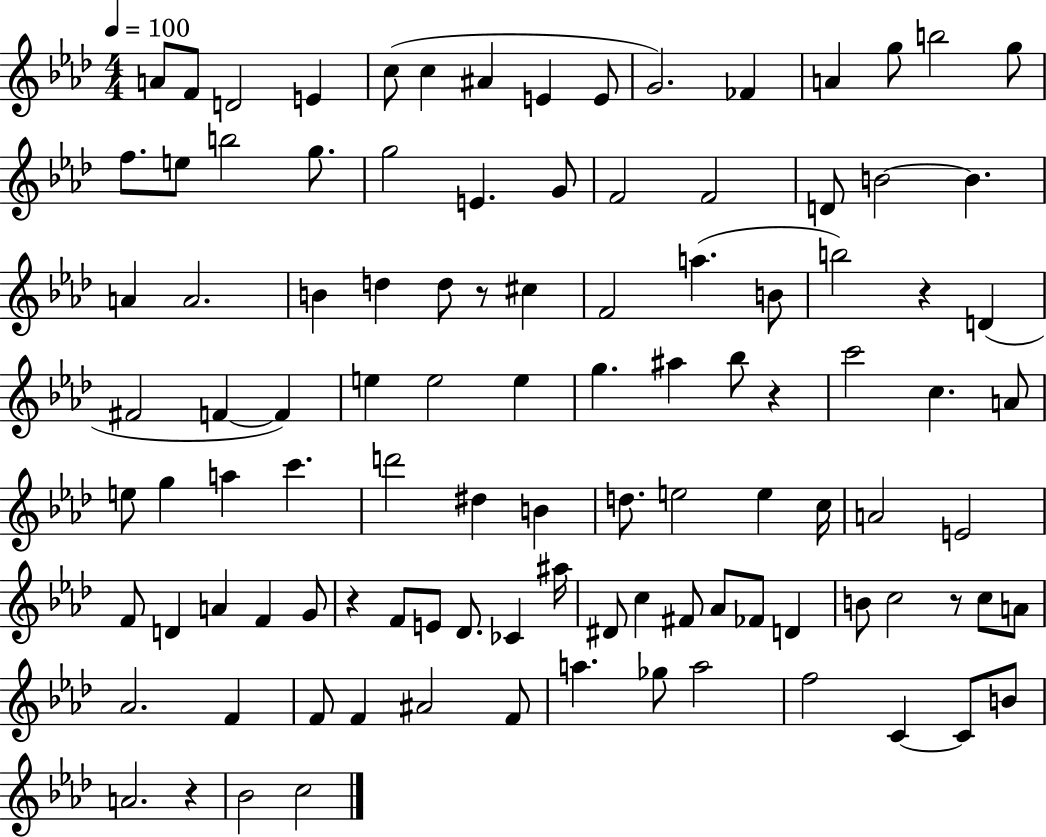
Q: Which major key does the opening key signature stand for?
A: Ab major